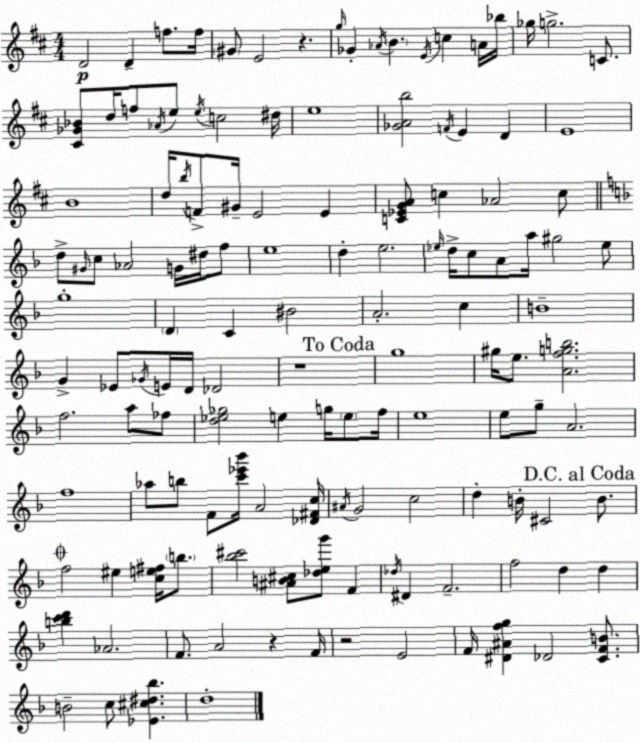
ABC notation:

X:1
T:
M:4/4
L:1/8
K:D
!p!D4 !tenuto!D2 =f3/2 =f/2 | ^G E4 z3 | {g/2} ._G2 {/_A/2} B3 {/E/2} =c2 =A/2 _b/2 | _g/2 !accent!=g6 =C3/2 |
[C_G_B] d/2 =f {/_A/2} e {/e/2} =c4 ^d/2 | e8 | [_GAb]4 {/=F/2} E2 D2 | E8 |
B8 | d/2 {/b/2} !accent!=F !tenuto!^G/2 E4 E2 | [=C_EGA] =c2 _A4 =c ||
K:Dm
!accent!d {^G/2} c _A4 =G/2 ^d/2 f | e8 | .d2 e6 | {_e/2} !accent!d/2 c A a/2 ^g4 _e |
.g8 | D2 C2 ^B4 | .A6 c2 | !tenuto!=B8 |
!accent!G2 _E {/_G/2} =E/2 D/2 _D4 | z8 "^To Coda"| g8 | ^g/2 e3/2 [Af=g=b]6 |
f6 a _f | [d_e_g]4 =e2 =g/2 =e f/2 | e8 | e !tenuto!g A6 |
f8 | _a =b F [c'_e'_b']/2 =A4 [_D^Fc]/2 | {/^A/2} G4 c4 | .d2 .=B/2 ^C4 =B3/2 "^D.C. al Coda"|
!coda!f4 ^e2 [c=e^f]/2 =b3/2 | [b^c']4 [^A=B^c] [_deg'] F2 | {/_d/2} ^D2 !tenuto!F6 | f4 d2 d2 |
[=bc'd']2 _A6 | F3/2 A4 z2 F/2 | z4 E4 | F/2 [^D^Afg]2 _D4 [CF=B]3/2 |
!tenuto!=B4 c [_E^c^d_b]3 | .d8 |]